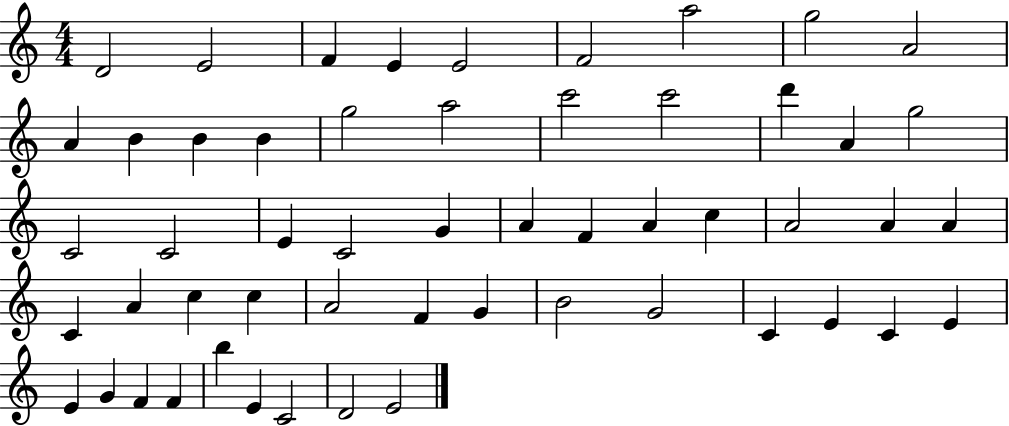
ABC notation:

X:1
T:
M:4/4
L:1/8
K:C
D4 E4 | F2 E2 E4 | F4 a4 | g4 A4 |
A2 B2 B2 B2 | g4 a4 | c'4 c'4 | d'2 A2 g4 |
C4 C4 | E2 C4 G2 | A2 F2 A2 c2 | A4 A2 A2 |
C2 A2 c2 c2 | A4 F2 G2 | B4 G4 | C2 E2 C2 E2 |
E2 G2 F2 F2 | b2 E2 C4 | D4 E4 |]